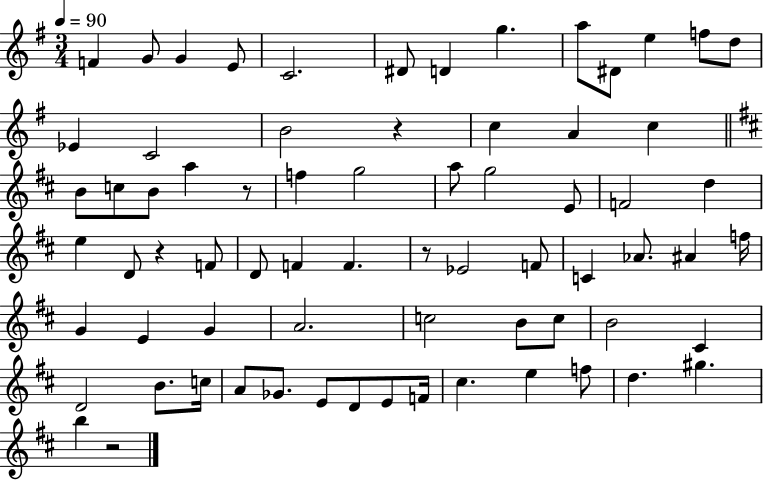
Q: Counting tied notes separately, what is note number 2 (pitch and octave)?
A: G4